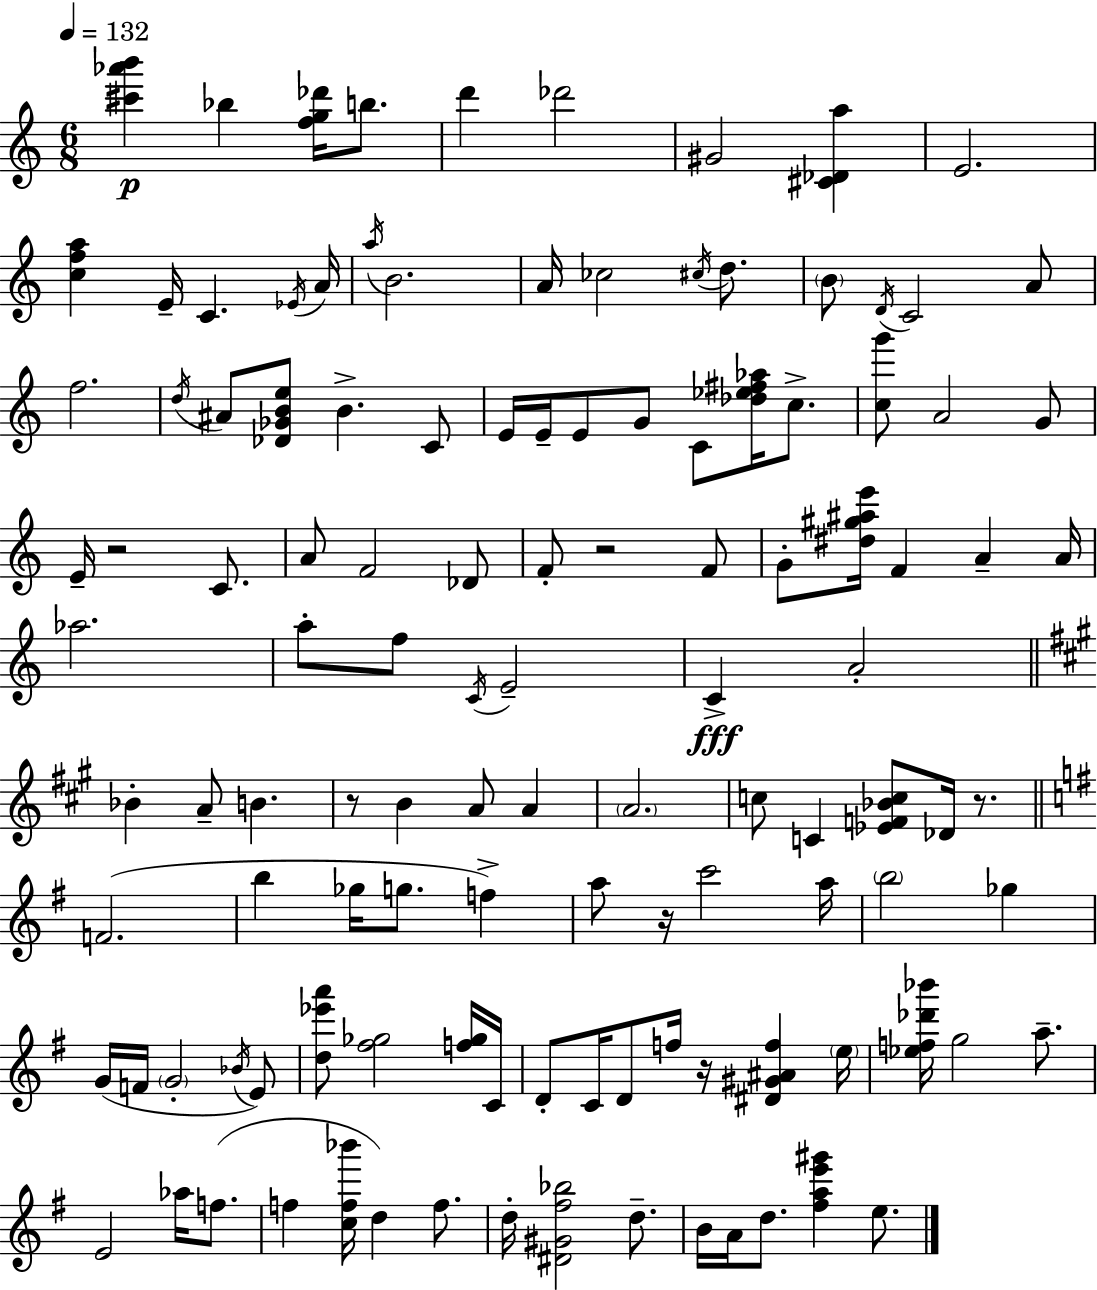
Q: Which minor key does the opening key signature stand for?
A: A minor